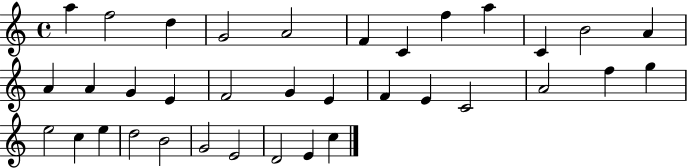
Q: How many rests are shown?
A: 0